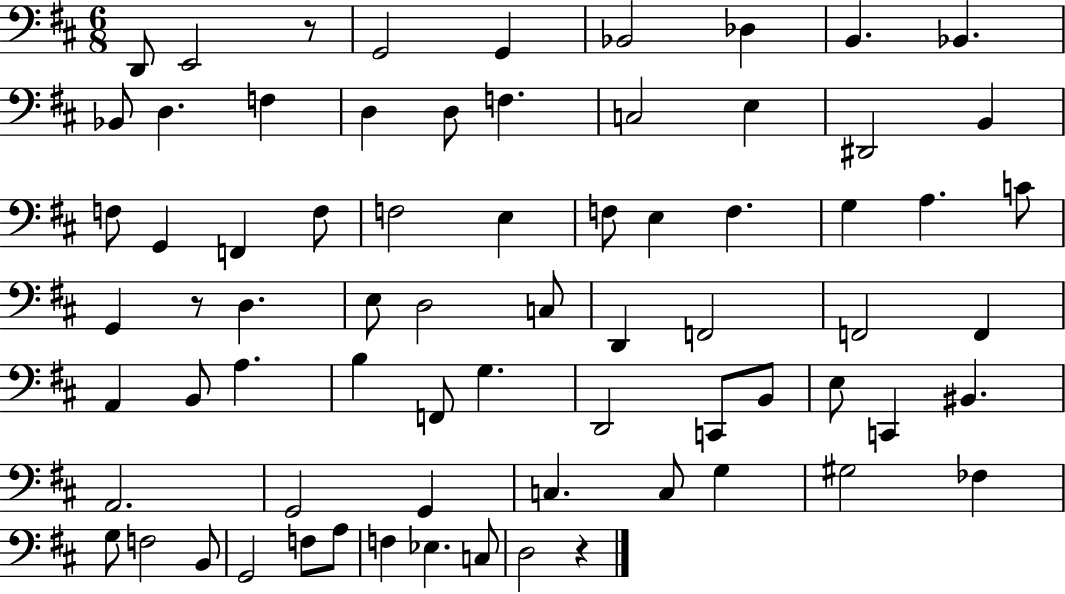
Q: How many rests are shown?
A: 3